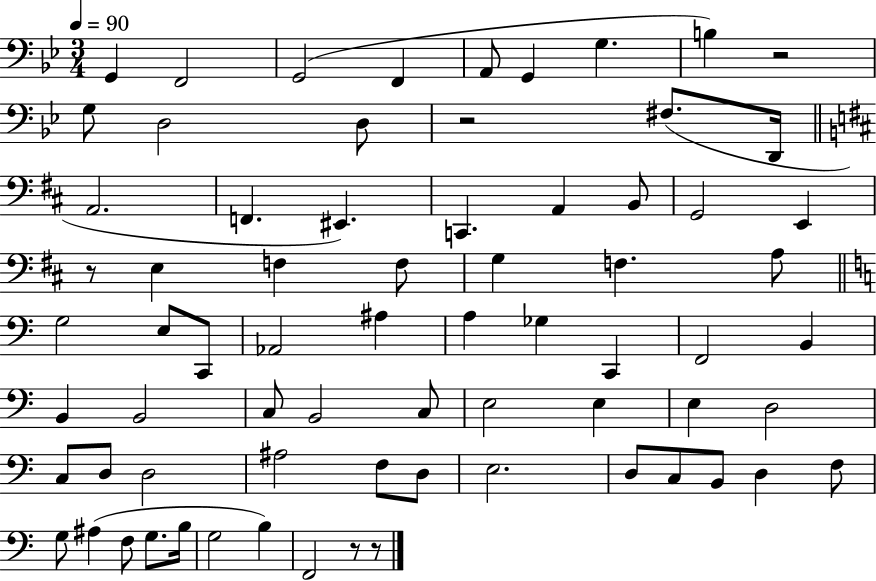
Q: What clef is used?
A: bass